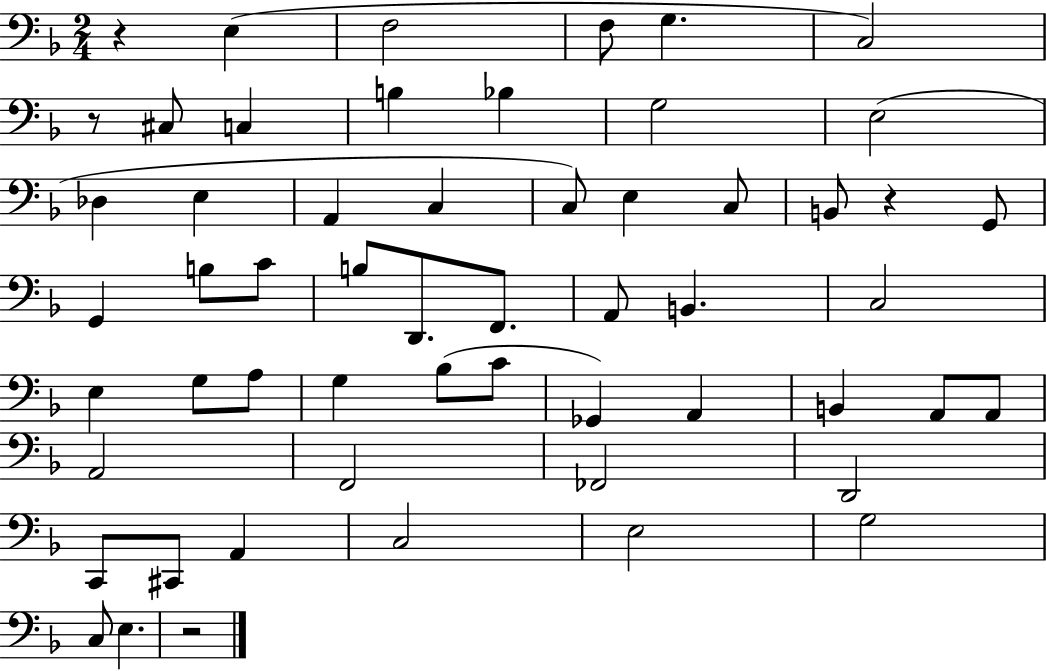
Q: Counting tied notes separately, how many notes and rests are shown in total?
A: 56